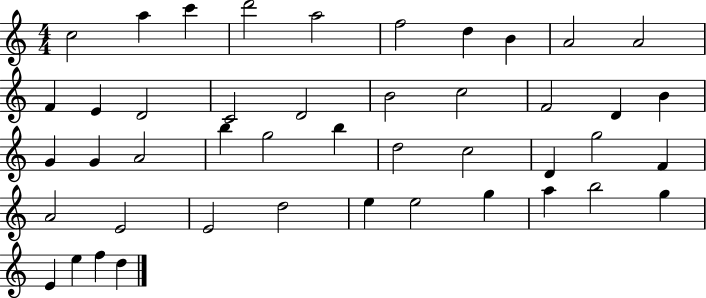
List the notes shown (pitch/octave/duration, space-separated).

C5/h A5/q C6/q D6/h A5/h F5/h D5/q B4/q A4/h A4/h F4/q E4/q D4/h C4/h D4/h B4/h C5/h F4/h D4/q B4/q G4/q G4/q A4/h B5/q G5/h B5/q D5/h C5/h D4/q G5/h F4/q A4/h E4/h E4/h D5/h E5/q E5/h G5/q A5/q B5/h G5/q E4/q E5/q F5/q D5/q